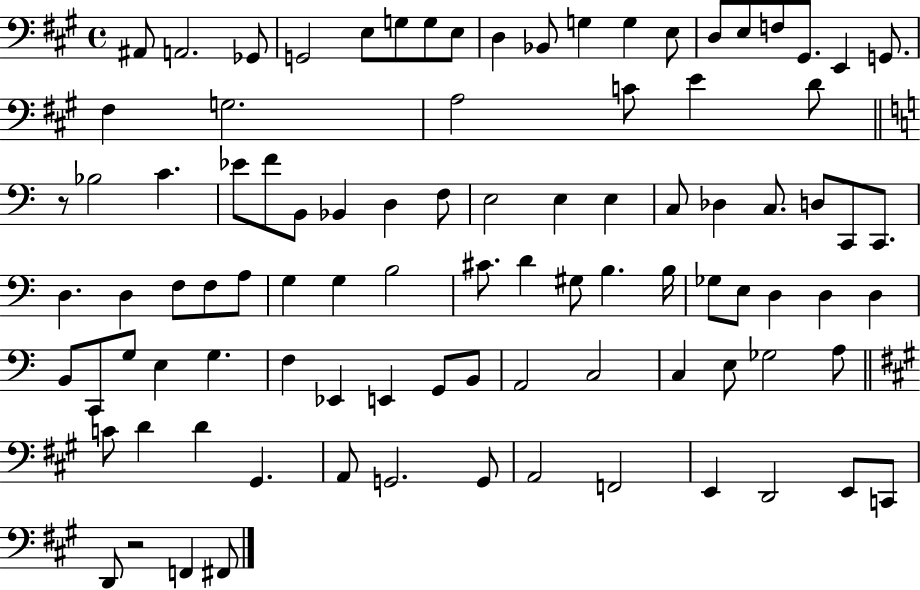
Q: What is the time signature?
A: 4/4